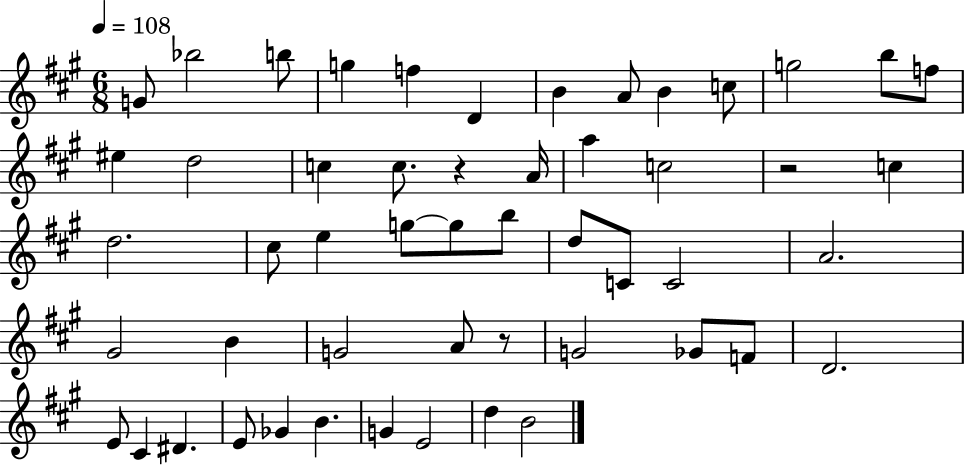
X:1
T:
M:6/8
L:1/8
Q:1/4=108
K:A
=G _b4 =b | =g2 =f2 D2 | B2 A B2 =c | =g4 b =f |
^e2 d4 | =c2 =c3/2 z2 A/2 | a2 =c4 | z4 =c2 |
d6 | c e2 =g- =g b | d =C =C4 | A6 |
G4 B2 | =G4 A z | =G4 _G =F | D6 |
E C2 ^D3 | E _G2 B3 | =G2 E4 | d2 B4 |]